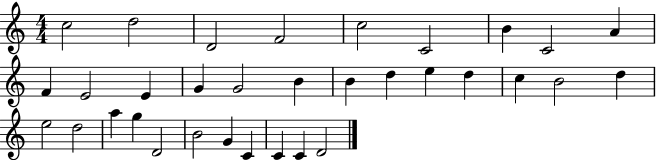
{
  \clef treble
  \numericTimeSignature
  \time 4/4
  \key c \major
  c''2 d''2 | d'2 f'2 | c''2 c'2 | b'4 c'2 a'4 | \break f'4 e'2 e'4 | g'4 g'2 b'4 | b'4 d''4 e''4 d''4 | c''4 b'2 d''4 | \break e''2 d''2 | a''4 g''4 d'2 | b'2 g'4 c'4 | c'4 c'4 d'2 | \break \bar "|."
}